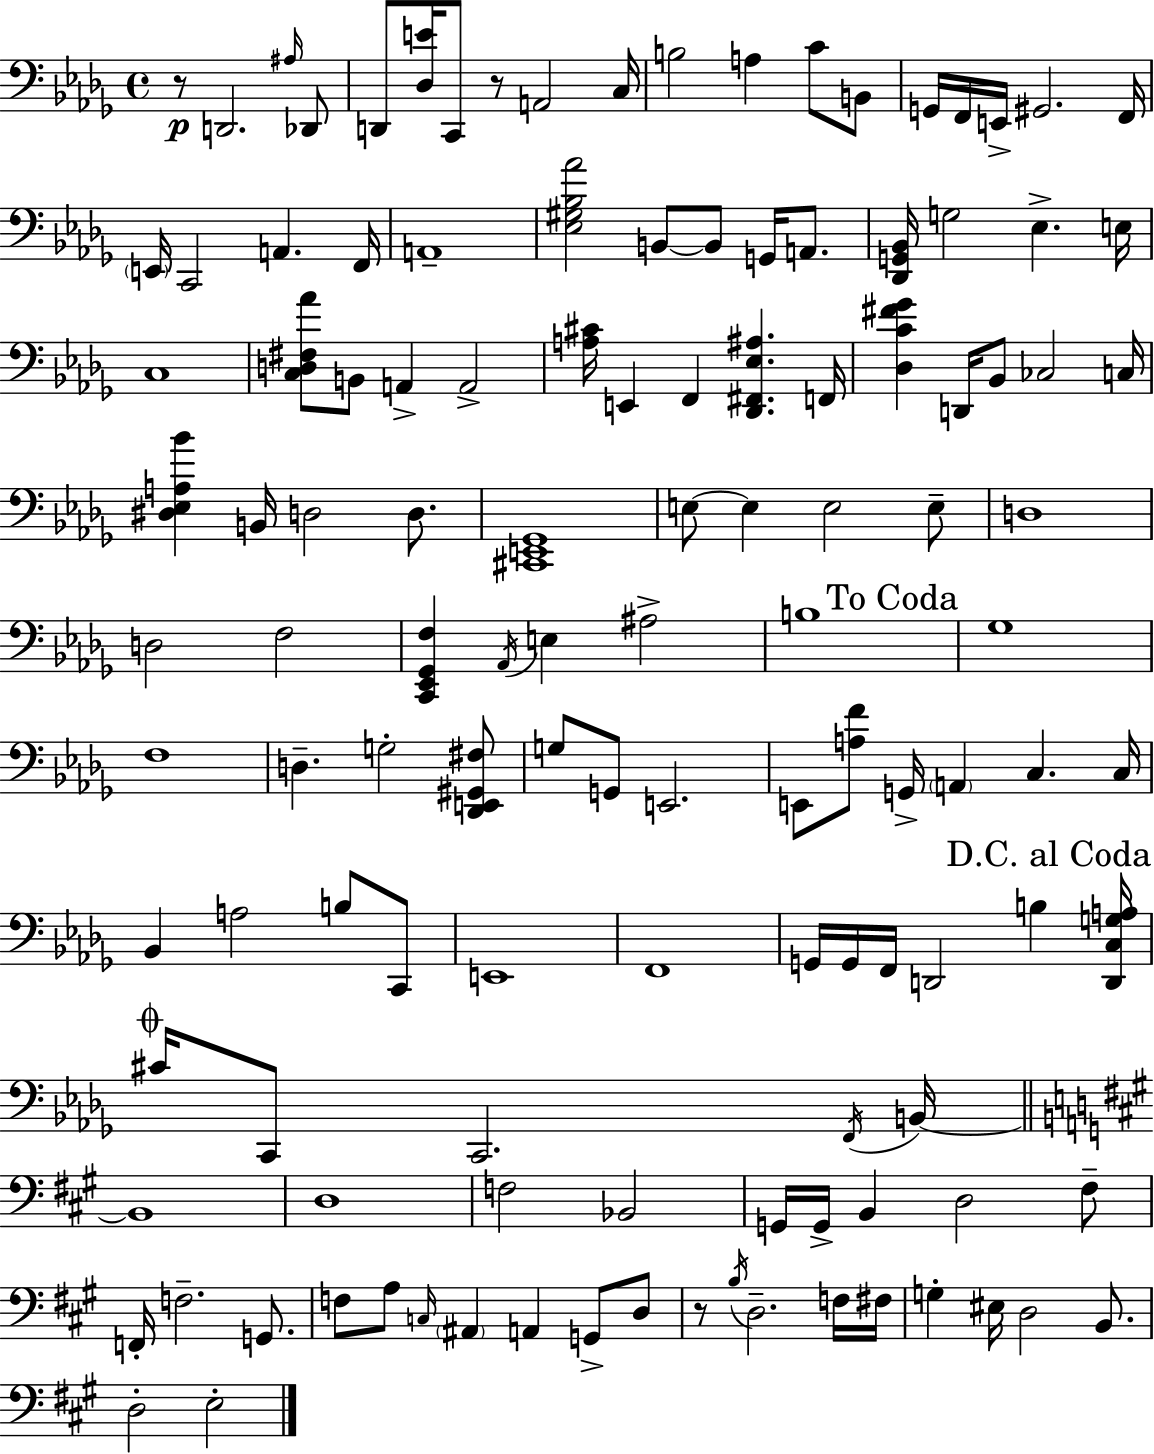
R/e D2/h. {A#3/s} Db2/e D2/e [Db3,E4]/s C2/e R/e A2/h C3/s B3/h A3/q C4/e B2/e G2/s F2/s E2/s G#2/h. F2/s E2/s C2/h A2/q. F2/s A2/w [Eb3,G#3,Bb3,Ab4]/h B2/e B2/e G2/s A2/e. [Db2,G2,Bb2]/s G3/h Eb3/q. E3/s C3/w [C3,D3,F#3,Ab4]/e B2/e A2/q A2/h [A3,C#4]/s E2/q F2/q [Db2,F#2,Eb3,A#3]/q. F2/s [Db3,C4,F#4,Gb4]/q D2/s Bb2/e Cb3/h C3/s [D#3,Eb3,A3,Bb4]/q B2/s D3/h D3/e. [C#2,E2,Gb2]/w E3/e E3/q E3/h E3/e D3/w D3/h F3/h [C2,Eb2,Gb2,F3]/q {Ab2/s} E3/q A#3/h B3/w Gb3/w F3/w D3/q. G3/h [Db2,E2,G#2,F#3]/e G3/e G2/e E2/h. E2/e [A3,F4]/e G2/s A2/q C3/q. C3/s Bb2/q A3/h B3/e C2/e E2/w F2/w G2/s G2/s F2/s D2/h B3/q [D2,C3,G3,A3]/s C#4/s C2/e C2/h. {F2/s} B2/s B2/w D3/w F3/h Bb2/h G2/s G2/s B2/q D3/h F#3/e F2/s F3/h. G2/e. F3/e A3/e {C3/s} A#2/q A2/q G2/e D3/e R/e {B3/s} D3/h. F3/s F#3/s G3/q E#3/s D3/h B2/e. D3/h E3/h